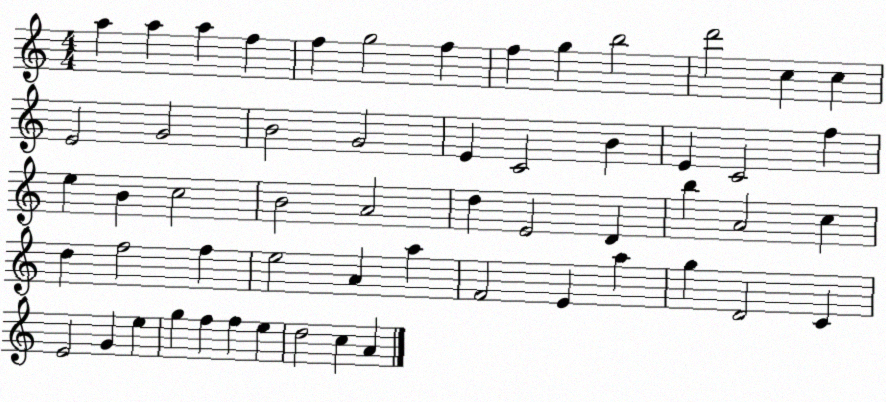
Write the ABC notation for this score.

X:1
T:
M:4/4
L:1/8
K:C
a2 a2 a2 f2 | f2 g4 f2 | f2 g2 b4 | d'4 c2 c2 |
E4 G4 | B4 G4 | E2 C4 B2 | E2 C4 f2 |
e2 B2 c4 | B4 A4 | d2 E4 D2 | b2 A4 c2 |
d2 f4 f2 | e4 A2 a2 | F4 E2 a2 | g2 D4 C2 |
E4 G2 e2 | g2 f2 f2 e2 | d4 c2 A2 |]